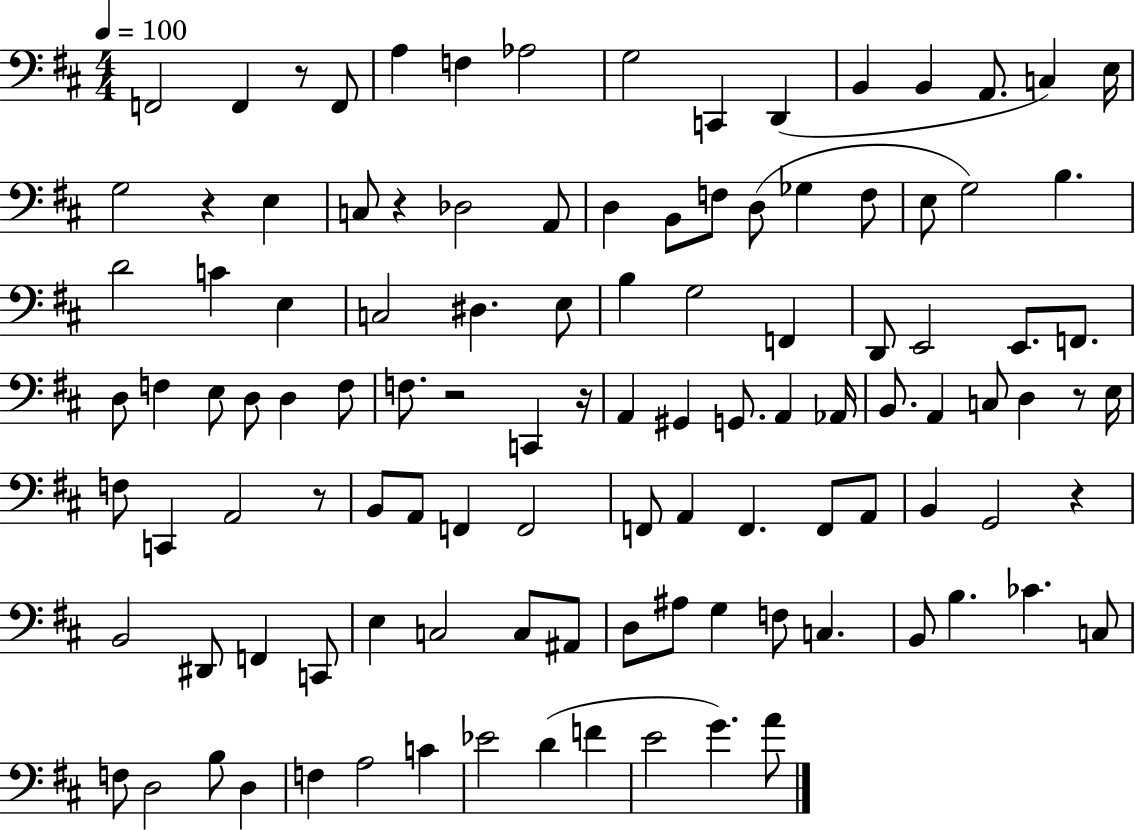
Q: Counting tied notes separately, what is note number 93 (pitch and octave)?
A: B3